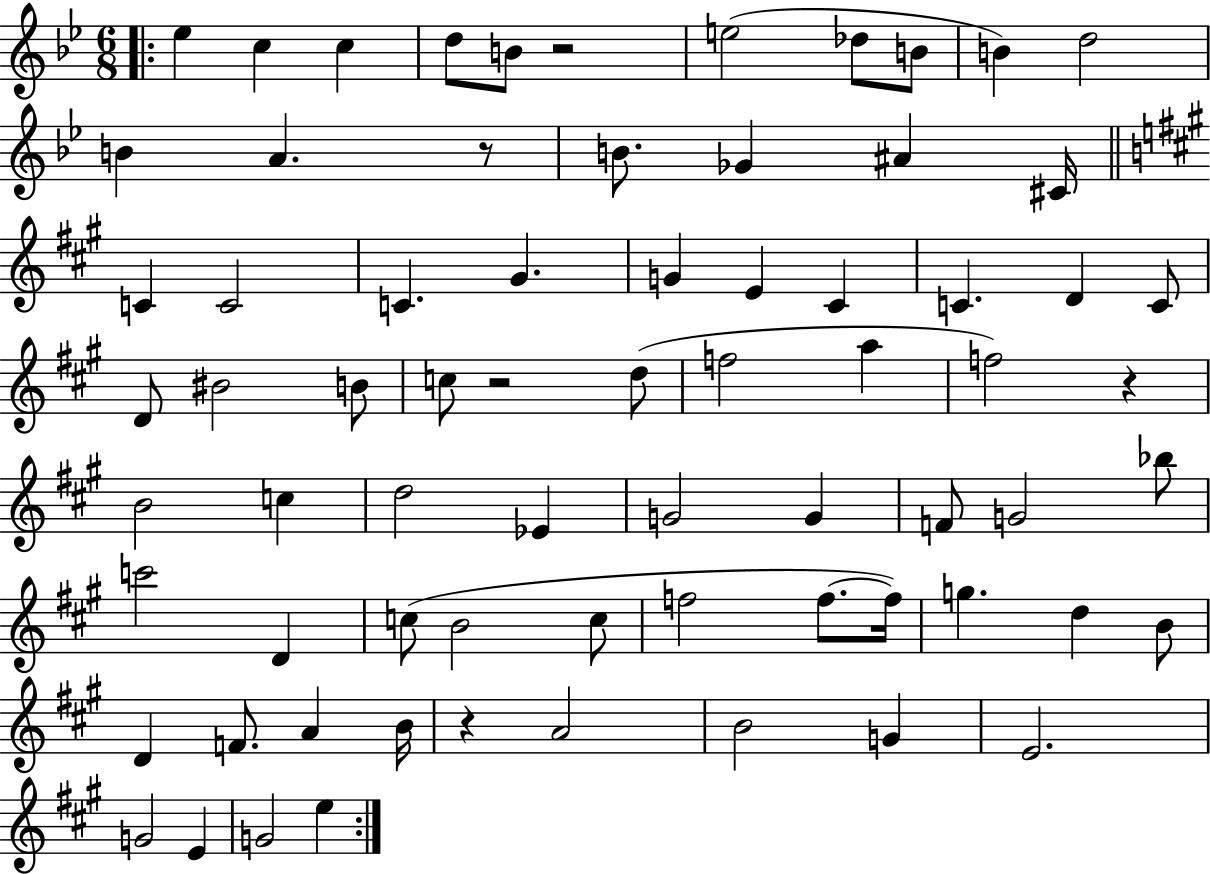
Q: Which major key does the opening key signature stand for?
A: Bb major